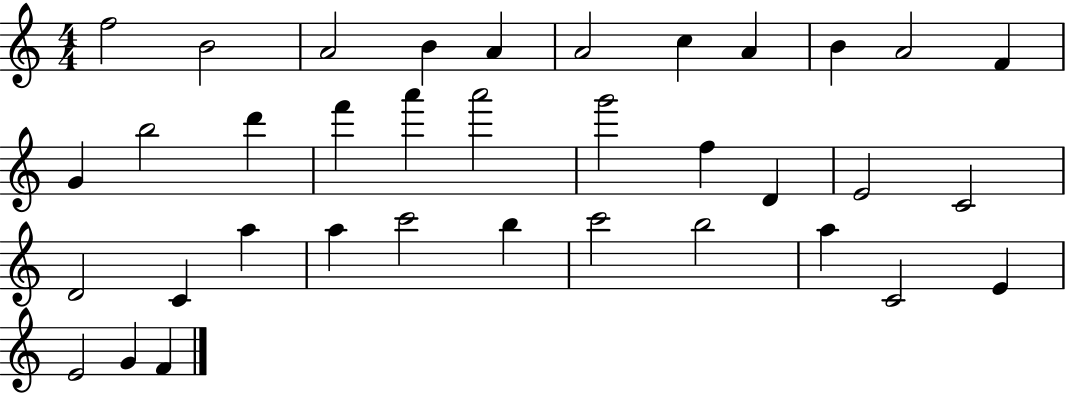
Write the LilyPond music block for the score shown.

{
  \clef treble
  \numericTimeSignature
  \time 4/4
  \key c \major
  f''2 b'2 | a'2 b'4 a'4 | a'2 c''4 a'4 | b'4 a'2 f'4 | \break g'4 b''2 d'''4 | f'''4 a'''4 a'''2 | g'''2 f''4 d'4 | e'2 c'2 | \break d'2 c'4 a''4 | a''4 c'''2 b''4 | c'''2 b''2 | a''4 c'2 e'4 | \break e'2 g'4 f'4 | \bar "|."
}